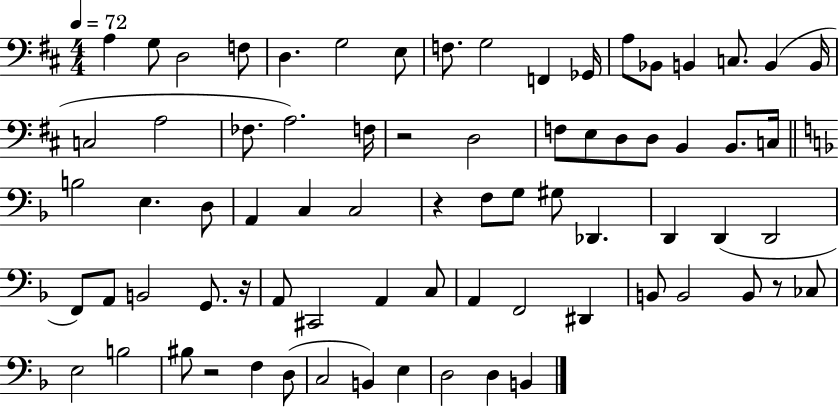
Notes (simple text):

A3/q G3/e D3/h F3/e D3/q. G3/h E3/e F3/e. G3/h F2/q Gb2/s A3/e Bb2/e B2/q C3/e. B2/q B2/s C3/h A3/h Fb3/e. A3/h. F3/s R/h D3/h F3/e E3/e D3/e D3/e B2/q B2/e. C3/s B3/h E3/q. D3/e A2/q C3/q C3/h R/q F3/e G3/e G#3/e Db2/q. D2/q D2/q D2/h F2/e A2/e B2/h G2/e. R/s A2/e C#2/h A2/q C3/e A2/q F2/h D#2/q B2/e B2/h B2/e R/e Cb3/e E3/h B3/h B#3/e R/h F3/q D3/e C3/h B2/q E3/q D3/h D3/q B2/q